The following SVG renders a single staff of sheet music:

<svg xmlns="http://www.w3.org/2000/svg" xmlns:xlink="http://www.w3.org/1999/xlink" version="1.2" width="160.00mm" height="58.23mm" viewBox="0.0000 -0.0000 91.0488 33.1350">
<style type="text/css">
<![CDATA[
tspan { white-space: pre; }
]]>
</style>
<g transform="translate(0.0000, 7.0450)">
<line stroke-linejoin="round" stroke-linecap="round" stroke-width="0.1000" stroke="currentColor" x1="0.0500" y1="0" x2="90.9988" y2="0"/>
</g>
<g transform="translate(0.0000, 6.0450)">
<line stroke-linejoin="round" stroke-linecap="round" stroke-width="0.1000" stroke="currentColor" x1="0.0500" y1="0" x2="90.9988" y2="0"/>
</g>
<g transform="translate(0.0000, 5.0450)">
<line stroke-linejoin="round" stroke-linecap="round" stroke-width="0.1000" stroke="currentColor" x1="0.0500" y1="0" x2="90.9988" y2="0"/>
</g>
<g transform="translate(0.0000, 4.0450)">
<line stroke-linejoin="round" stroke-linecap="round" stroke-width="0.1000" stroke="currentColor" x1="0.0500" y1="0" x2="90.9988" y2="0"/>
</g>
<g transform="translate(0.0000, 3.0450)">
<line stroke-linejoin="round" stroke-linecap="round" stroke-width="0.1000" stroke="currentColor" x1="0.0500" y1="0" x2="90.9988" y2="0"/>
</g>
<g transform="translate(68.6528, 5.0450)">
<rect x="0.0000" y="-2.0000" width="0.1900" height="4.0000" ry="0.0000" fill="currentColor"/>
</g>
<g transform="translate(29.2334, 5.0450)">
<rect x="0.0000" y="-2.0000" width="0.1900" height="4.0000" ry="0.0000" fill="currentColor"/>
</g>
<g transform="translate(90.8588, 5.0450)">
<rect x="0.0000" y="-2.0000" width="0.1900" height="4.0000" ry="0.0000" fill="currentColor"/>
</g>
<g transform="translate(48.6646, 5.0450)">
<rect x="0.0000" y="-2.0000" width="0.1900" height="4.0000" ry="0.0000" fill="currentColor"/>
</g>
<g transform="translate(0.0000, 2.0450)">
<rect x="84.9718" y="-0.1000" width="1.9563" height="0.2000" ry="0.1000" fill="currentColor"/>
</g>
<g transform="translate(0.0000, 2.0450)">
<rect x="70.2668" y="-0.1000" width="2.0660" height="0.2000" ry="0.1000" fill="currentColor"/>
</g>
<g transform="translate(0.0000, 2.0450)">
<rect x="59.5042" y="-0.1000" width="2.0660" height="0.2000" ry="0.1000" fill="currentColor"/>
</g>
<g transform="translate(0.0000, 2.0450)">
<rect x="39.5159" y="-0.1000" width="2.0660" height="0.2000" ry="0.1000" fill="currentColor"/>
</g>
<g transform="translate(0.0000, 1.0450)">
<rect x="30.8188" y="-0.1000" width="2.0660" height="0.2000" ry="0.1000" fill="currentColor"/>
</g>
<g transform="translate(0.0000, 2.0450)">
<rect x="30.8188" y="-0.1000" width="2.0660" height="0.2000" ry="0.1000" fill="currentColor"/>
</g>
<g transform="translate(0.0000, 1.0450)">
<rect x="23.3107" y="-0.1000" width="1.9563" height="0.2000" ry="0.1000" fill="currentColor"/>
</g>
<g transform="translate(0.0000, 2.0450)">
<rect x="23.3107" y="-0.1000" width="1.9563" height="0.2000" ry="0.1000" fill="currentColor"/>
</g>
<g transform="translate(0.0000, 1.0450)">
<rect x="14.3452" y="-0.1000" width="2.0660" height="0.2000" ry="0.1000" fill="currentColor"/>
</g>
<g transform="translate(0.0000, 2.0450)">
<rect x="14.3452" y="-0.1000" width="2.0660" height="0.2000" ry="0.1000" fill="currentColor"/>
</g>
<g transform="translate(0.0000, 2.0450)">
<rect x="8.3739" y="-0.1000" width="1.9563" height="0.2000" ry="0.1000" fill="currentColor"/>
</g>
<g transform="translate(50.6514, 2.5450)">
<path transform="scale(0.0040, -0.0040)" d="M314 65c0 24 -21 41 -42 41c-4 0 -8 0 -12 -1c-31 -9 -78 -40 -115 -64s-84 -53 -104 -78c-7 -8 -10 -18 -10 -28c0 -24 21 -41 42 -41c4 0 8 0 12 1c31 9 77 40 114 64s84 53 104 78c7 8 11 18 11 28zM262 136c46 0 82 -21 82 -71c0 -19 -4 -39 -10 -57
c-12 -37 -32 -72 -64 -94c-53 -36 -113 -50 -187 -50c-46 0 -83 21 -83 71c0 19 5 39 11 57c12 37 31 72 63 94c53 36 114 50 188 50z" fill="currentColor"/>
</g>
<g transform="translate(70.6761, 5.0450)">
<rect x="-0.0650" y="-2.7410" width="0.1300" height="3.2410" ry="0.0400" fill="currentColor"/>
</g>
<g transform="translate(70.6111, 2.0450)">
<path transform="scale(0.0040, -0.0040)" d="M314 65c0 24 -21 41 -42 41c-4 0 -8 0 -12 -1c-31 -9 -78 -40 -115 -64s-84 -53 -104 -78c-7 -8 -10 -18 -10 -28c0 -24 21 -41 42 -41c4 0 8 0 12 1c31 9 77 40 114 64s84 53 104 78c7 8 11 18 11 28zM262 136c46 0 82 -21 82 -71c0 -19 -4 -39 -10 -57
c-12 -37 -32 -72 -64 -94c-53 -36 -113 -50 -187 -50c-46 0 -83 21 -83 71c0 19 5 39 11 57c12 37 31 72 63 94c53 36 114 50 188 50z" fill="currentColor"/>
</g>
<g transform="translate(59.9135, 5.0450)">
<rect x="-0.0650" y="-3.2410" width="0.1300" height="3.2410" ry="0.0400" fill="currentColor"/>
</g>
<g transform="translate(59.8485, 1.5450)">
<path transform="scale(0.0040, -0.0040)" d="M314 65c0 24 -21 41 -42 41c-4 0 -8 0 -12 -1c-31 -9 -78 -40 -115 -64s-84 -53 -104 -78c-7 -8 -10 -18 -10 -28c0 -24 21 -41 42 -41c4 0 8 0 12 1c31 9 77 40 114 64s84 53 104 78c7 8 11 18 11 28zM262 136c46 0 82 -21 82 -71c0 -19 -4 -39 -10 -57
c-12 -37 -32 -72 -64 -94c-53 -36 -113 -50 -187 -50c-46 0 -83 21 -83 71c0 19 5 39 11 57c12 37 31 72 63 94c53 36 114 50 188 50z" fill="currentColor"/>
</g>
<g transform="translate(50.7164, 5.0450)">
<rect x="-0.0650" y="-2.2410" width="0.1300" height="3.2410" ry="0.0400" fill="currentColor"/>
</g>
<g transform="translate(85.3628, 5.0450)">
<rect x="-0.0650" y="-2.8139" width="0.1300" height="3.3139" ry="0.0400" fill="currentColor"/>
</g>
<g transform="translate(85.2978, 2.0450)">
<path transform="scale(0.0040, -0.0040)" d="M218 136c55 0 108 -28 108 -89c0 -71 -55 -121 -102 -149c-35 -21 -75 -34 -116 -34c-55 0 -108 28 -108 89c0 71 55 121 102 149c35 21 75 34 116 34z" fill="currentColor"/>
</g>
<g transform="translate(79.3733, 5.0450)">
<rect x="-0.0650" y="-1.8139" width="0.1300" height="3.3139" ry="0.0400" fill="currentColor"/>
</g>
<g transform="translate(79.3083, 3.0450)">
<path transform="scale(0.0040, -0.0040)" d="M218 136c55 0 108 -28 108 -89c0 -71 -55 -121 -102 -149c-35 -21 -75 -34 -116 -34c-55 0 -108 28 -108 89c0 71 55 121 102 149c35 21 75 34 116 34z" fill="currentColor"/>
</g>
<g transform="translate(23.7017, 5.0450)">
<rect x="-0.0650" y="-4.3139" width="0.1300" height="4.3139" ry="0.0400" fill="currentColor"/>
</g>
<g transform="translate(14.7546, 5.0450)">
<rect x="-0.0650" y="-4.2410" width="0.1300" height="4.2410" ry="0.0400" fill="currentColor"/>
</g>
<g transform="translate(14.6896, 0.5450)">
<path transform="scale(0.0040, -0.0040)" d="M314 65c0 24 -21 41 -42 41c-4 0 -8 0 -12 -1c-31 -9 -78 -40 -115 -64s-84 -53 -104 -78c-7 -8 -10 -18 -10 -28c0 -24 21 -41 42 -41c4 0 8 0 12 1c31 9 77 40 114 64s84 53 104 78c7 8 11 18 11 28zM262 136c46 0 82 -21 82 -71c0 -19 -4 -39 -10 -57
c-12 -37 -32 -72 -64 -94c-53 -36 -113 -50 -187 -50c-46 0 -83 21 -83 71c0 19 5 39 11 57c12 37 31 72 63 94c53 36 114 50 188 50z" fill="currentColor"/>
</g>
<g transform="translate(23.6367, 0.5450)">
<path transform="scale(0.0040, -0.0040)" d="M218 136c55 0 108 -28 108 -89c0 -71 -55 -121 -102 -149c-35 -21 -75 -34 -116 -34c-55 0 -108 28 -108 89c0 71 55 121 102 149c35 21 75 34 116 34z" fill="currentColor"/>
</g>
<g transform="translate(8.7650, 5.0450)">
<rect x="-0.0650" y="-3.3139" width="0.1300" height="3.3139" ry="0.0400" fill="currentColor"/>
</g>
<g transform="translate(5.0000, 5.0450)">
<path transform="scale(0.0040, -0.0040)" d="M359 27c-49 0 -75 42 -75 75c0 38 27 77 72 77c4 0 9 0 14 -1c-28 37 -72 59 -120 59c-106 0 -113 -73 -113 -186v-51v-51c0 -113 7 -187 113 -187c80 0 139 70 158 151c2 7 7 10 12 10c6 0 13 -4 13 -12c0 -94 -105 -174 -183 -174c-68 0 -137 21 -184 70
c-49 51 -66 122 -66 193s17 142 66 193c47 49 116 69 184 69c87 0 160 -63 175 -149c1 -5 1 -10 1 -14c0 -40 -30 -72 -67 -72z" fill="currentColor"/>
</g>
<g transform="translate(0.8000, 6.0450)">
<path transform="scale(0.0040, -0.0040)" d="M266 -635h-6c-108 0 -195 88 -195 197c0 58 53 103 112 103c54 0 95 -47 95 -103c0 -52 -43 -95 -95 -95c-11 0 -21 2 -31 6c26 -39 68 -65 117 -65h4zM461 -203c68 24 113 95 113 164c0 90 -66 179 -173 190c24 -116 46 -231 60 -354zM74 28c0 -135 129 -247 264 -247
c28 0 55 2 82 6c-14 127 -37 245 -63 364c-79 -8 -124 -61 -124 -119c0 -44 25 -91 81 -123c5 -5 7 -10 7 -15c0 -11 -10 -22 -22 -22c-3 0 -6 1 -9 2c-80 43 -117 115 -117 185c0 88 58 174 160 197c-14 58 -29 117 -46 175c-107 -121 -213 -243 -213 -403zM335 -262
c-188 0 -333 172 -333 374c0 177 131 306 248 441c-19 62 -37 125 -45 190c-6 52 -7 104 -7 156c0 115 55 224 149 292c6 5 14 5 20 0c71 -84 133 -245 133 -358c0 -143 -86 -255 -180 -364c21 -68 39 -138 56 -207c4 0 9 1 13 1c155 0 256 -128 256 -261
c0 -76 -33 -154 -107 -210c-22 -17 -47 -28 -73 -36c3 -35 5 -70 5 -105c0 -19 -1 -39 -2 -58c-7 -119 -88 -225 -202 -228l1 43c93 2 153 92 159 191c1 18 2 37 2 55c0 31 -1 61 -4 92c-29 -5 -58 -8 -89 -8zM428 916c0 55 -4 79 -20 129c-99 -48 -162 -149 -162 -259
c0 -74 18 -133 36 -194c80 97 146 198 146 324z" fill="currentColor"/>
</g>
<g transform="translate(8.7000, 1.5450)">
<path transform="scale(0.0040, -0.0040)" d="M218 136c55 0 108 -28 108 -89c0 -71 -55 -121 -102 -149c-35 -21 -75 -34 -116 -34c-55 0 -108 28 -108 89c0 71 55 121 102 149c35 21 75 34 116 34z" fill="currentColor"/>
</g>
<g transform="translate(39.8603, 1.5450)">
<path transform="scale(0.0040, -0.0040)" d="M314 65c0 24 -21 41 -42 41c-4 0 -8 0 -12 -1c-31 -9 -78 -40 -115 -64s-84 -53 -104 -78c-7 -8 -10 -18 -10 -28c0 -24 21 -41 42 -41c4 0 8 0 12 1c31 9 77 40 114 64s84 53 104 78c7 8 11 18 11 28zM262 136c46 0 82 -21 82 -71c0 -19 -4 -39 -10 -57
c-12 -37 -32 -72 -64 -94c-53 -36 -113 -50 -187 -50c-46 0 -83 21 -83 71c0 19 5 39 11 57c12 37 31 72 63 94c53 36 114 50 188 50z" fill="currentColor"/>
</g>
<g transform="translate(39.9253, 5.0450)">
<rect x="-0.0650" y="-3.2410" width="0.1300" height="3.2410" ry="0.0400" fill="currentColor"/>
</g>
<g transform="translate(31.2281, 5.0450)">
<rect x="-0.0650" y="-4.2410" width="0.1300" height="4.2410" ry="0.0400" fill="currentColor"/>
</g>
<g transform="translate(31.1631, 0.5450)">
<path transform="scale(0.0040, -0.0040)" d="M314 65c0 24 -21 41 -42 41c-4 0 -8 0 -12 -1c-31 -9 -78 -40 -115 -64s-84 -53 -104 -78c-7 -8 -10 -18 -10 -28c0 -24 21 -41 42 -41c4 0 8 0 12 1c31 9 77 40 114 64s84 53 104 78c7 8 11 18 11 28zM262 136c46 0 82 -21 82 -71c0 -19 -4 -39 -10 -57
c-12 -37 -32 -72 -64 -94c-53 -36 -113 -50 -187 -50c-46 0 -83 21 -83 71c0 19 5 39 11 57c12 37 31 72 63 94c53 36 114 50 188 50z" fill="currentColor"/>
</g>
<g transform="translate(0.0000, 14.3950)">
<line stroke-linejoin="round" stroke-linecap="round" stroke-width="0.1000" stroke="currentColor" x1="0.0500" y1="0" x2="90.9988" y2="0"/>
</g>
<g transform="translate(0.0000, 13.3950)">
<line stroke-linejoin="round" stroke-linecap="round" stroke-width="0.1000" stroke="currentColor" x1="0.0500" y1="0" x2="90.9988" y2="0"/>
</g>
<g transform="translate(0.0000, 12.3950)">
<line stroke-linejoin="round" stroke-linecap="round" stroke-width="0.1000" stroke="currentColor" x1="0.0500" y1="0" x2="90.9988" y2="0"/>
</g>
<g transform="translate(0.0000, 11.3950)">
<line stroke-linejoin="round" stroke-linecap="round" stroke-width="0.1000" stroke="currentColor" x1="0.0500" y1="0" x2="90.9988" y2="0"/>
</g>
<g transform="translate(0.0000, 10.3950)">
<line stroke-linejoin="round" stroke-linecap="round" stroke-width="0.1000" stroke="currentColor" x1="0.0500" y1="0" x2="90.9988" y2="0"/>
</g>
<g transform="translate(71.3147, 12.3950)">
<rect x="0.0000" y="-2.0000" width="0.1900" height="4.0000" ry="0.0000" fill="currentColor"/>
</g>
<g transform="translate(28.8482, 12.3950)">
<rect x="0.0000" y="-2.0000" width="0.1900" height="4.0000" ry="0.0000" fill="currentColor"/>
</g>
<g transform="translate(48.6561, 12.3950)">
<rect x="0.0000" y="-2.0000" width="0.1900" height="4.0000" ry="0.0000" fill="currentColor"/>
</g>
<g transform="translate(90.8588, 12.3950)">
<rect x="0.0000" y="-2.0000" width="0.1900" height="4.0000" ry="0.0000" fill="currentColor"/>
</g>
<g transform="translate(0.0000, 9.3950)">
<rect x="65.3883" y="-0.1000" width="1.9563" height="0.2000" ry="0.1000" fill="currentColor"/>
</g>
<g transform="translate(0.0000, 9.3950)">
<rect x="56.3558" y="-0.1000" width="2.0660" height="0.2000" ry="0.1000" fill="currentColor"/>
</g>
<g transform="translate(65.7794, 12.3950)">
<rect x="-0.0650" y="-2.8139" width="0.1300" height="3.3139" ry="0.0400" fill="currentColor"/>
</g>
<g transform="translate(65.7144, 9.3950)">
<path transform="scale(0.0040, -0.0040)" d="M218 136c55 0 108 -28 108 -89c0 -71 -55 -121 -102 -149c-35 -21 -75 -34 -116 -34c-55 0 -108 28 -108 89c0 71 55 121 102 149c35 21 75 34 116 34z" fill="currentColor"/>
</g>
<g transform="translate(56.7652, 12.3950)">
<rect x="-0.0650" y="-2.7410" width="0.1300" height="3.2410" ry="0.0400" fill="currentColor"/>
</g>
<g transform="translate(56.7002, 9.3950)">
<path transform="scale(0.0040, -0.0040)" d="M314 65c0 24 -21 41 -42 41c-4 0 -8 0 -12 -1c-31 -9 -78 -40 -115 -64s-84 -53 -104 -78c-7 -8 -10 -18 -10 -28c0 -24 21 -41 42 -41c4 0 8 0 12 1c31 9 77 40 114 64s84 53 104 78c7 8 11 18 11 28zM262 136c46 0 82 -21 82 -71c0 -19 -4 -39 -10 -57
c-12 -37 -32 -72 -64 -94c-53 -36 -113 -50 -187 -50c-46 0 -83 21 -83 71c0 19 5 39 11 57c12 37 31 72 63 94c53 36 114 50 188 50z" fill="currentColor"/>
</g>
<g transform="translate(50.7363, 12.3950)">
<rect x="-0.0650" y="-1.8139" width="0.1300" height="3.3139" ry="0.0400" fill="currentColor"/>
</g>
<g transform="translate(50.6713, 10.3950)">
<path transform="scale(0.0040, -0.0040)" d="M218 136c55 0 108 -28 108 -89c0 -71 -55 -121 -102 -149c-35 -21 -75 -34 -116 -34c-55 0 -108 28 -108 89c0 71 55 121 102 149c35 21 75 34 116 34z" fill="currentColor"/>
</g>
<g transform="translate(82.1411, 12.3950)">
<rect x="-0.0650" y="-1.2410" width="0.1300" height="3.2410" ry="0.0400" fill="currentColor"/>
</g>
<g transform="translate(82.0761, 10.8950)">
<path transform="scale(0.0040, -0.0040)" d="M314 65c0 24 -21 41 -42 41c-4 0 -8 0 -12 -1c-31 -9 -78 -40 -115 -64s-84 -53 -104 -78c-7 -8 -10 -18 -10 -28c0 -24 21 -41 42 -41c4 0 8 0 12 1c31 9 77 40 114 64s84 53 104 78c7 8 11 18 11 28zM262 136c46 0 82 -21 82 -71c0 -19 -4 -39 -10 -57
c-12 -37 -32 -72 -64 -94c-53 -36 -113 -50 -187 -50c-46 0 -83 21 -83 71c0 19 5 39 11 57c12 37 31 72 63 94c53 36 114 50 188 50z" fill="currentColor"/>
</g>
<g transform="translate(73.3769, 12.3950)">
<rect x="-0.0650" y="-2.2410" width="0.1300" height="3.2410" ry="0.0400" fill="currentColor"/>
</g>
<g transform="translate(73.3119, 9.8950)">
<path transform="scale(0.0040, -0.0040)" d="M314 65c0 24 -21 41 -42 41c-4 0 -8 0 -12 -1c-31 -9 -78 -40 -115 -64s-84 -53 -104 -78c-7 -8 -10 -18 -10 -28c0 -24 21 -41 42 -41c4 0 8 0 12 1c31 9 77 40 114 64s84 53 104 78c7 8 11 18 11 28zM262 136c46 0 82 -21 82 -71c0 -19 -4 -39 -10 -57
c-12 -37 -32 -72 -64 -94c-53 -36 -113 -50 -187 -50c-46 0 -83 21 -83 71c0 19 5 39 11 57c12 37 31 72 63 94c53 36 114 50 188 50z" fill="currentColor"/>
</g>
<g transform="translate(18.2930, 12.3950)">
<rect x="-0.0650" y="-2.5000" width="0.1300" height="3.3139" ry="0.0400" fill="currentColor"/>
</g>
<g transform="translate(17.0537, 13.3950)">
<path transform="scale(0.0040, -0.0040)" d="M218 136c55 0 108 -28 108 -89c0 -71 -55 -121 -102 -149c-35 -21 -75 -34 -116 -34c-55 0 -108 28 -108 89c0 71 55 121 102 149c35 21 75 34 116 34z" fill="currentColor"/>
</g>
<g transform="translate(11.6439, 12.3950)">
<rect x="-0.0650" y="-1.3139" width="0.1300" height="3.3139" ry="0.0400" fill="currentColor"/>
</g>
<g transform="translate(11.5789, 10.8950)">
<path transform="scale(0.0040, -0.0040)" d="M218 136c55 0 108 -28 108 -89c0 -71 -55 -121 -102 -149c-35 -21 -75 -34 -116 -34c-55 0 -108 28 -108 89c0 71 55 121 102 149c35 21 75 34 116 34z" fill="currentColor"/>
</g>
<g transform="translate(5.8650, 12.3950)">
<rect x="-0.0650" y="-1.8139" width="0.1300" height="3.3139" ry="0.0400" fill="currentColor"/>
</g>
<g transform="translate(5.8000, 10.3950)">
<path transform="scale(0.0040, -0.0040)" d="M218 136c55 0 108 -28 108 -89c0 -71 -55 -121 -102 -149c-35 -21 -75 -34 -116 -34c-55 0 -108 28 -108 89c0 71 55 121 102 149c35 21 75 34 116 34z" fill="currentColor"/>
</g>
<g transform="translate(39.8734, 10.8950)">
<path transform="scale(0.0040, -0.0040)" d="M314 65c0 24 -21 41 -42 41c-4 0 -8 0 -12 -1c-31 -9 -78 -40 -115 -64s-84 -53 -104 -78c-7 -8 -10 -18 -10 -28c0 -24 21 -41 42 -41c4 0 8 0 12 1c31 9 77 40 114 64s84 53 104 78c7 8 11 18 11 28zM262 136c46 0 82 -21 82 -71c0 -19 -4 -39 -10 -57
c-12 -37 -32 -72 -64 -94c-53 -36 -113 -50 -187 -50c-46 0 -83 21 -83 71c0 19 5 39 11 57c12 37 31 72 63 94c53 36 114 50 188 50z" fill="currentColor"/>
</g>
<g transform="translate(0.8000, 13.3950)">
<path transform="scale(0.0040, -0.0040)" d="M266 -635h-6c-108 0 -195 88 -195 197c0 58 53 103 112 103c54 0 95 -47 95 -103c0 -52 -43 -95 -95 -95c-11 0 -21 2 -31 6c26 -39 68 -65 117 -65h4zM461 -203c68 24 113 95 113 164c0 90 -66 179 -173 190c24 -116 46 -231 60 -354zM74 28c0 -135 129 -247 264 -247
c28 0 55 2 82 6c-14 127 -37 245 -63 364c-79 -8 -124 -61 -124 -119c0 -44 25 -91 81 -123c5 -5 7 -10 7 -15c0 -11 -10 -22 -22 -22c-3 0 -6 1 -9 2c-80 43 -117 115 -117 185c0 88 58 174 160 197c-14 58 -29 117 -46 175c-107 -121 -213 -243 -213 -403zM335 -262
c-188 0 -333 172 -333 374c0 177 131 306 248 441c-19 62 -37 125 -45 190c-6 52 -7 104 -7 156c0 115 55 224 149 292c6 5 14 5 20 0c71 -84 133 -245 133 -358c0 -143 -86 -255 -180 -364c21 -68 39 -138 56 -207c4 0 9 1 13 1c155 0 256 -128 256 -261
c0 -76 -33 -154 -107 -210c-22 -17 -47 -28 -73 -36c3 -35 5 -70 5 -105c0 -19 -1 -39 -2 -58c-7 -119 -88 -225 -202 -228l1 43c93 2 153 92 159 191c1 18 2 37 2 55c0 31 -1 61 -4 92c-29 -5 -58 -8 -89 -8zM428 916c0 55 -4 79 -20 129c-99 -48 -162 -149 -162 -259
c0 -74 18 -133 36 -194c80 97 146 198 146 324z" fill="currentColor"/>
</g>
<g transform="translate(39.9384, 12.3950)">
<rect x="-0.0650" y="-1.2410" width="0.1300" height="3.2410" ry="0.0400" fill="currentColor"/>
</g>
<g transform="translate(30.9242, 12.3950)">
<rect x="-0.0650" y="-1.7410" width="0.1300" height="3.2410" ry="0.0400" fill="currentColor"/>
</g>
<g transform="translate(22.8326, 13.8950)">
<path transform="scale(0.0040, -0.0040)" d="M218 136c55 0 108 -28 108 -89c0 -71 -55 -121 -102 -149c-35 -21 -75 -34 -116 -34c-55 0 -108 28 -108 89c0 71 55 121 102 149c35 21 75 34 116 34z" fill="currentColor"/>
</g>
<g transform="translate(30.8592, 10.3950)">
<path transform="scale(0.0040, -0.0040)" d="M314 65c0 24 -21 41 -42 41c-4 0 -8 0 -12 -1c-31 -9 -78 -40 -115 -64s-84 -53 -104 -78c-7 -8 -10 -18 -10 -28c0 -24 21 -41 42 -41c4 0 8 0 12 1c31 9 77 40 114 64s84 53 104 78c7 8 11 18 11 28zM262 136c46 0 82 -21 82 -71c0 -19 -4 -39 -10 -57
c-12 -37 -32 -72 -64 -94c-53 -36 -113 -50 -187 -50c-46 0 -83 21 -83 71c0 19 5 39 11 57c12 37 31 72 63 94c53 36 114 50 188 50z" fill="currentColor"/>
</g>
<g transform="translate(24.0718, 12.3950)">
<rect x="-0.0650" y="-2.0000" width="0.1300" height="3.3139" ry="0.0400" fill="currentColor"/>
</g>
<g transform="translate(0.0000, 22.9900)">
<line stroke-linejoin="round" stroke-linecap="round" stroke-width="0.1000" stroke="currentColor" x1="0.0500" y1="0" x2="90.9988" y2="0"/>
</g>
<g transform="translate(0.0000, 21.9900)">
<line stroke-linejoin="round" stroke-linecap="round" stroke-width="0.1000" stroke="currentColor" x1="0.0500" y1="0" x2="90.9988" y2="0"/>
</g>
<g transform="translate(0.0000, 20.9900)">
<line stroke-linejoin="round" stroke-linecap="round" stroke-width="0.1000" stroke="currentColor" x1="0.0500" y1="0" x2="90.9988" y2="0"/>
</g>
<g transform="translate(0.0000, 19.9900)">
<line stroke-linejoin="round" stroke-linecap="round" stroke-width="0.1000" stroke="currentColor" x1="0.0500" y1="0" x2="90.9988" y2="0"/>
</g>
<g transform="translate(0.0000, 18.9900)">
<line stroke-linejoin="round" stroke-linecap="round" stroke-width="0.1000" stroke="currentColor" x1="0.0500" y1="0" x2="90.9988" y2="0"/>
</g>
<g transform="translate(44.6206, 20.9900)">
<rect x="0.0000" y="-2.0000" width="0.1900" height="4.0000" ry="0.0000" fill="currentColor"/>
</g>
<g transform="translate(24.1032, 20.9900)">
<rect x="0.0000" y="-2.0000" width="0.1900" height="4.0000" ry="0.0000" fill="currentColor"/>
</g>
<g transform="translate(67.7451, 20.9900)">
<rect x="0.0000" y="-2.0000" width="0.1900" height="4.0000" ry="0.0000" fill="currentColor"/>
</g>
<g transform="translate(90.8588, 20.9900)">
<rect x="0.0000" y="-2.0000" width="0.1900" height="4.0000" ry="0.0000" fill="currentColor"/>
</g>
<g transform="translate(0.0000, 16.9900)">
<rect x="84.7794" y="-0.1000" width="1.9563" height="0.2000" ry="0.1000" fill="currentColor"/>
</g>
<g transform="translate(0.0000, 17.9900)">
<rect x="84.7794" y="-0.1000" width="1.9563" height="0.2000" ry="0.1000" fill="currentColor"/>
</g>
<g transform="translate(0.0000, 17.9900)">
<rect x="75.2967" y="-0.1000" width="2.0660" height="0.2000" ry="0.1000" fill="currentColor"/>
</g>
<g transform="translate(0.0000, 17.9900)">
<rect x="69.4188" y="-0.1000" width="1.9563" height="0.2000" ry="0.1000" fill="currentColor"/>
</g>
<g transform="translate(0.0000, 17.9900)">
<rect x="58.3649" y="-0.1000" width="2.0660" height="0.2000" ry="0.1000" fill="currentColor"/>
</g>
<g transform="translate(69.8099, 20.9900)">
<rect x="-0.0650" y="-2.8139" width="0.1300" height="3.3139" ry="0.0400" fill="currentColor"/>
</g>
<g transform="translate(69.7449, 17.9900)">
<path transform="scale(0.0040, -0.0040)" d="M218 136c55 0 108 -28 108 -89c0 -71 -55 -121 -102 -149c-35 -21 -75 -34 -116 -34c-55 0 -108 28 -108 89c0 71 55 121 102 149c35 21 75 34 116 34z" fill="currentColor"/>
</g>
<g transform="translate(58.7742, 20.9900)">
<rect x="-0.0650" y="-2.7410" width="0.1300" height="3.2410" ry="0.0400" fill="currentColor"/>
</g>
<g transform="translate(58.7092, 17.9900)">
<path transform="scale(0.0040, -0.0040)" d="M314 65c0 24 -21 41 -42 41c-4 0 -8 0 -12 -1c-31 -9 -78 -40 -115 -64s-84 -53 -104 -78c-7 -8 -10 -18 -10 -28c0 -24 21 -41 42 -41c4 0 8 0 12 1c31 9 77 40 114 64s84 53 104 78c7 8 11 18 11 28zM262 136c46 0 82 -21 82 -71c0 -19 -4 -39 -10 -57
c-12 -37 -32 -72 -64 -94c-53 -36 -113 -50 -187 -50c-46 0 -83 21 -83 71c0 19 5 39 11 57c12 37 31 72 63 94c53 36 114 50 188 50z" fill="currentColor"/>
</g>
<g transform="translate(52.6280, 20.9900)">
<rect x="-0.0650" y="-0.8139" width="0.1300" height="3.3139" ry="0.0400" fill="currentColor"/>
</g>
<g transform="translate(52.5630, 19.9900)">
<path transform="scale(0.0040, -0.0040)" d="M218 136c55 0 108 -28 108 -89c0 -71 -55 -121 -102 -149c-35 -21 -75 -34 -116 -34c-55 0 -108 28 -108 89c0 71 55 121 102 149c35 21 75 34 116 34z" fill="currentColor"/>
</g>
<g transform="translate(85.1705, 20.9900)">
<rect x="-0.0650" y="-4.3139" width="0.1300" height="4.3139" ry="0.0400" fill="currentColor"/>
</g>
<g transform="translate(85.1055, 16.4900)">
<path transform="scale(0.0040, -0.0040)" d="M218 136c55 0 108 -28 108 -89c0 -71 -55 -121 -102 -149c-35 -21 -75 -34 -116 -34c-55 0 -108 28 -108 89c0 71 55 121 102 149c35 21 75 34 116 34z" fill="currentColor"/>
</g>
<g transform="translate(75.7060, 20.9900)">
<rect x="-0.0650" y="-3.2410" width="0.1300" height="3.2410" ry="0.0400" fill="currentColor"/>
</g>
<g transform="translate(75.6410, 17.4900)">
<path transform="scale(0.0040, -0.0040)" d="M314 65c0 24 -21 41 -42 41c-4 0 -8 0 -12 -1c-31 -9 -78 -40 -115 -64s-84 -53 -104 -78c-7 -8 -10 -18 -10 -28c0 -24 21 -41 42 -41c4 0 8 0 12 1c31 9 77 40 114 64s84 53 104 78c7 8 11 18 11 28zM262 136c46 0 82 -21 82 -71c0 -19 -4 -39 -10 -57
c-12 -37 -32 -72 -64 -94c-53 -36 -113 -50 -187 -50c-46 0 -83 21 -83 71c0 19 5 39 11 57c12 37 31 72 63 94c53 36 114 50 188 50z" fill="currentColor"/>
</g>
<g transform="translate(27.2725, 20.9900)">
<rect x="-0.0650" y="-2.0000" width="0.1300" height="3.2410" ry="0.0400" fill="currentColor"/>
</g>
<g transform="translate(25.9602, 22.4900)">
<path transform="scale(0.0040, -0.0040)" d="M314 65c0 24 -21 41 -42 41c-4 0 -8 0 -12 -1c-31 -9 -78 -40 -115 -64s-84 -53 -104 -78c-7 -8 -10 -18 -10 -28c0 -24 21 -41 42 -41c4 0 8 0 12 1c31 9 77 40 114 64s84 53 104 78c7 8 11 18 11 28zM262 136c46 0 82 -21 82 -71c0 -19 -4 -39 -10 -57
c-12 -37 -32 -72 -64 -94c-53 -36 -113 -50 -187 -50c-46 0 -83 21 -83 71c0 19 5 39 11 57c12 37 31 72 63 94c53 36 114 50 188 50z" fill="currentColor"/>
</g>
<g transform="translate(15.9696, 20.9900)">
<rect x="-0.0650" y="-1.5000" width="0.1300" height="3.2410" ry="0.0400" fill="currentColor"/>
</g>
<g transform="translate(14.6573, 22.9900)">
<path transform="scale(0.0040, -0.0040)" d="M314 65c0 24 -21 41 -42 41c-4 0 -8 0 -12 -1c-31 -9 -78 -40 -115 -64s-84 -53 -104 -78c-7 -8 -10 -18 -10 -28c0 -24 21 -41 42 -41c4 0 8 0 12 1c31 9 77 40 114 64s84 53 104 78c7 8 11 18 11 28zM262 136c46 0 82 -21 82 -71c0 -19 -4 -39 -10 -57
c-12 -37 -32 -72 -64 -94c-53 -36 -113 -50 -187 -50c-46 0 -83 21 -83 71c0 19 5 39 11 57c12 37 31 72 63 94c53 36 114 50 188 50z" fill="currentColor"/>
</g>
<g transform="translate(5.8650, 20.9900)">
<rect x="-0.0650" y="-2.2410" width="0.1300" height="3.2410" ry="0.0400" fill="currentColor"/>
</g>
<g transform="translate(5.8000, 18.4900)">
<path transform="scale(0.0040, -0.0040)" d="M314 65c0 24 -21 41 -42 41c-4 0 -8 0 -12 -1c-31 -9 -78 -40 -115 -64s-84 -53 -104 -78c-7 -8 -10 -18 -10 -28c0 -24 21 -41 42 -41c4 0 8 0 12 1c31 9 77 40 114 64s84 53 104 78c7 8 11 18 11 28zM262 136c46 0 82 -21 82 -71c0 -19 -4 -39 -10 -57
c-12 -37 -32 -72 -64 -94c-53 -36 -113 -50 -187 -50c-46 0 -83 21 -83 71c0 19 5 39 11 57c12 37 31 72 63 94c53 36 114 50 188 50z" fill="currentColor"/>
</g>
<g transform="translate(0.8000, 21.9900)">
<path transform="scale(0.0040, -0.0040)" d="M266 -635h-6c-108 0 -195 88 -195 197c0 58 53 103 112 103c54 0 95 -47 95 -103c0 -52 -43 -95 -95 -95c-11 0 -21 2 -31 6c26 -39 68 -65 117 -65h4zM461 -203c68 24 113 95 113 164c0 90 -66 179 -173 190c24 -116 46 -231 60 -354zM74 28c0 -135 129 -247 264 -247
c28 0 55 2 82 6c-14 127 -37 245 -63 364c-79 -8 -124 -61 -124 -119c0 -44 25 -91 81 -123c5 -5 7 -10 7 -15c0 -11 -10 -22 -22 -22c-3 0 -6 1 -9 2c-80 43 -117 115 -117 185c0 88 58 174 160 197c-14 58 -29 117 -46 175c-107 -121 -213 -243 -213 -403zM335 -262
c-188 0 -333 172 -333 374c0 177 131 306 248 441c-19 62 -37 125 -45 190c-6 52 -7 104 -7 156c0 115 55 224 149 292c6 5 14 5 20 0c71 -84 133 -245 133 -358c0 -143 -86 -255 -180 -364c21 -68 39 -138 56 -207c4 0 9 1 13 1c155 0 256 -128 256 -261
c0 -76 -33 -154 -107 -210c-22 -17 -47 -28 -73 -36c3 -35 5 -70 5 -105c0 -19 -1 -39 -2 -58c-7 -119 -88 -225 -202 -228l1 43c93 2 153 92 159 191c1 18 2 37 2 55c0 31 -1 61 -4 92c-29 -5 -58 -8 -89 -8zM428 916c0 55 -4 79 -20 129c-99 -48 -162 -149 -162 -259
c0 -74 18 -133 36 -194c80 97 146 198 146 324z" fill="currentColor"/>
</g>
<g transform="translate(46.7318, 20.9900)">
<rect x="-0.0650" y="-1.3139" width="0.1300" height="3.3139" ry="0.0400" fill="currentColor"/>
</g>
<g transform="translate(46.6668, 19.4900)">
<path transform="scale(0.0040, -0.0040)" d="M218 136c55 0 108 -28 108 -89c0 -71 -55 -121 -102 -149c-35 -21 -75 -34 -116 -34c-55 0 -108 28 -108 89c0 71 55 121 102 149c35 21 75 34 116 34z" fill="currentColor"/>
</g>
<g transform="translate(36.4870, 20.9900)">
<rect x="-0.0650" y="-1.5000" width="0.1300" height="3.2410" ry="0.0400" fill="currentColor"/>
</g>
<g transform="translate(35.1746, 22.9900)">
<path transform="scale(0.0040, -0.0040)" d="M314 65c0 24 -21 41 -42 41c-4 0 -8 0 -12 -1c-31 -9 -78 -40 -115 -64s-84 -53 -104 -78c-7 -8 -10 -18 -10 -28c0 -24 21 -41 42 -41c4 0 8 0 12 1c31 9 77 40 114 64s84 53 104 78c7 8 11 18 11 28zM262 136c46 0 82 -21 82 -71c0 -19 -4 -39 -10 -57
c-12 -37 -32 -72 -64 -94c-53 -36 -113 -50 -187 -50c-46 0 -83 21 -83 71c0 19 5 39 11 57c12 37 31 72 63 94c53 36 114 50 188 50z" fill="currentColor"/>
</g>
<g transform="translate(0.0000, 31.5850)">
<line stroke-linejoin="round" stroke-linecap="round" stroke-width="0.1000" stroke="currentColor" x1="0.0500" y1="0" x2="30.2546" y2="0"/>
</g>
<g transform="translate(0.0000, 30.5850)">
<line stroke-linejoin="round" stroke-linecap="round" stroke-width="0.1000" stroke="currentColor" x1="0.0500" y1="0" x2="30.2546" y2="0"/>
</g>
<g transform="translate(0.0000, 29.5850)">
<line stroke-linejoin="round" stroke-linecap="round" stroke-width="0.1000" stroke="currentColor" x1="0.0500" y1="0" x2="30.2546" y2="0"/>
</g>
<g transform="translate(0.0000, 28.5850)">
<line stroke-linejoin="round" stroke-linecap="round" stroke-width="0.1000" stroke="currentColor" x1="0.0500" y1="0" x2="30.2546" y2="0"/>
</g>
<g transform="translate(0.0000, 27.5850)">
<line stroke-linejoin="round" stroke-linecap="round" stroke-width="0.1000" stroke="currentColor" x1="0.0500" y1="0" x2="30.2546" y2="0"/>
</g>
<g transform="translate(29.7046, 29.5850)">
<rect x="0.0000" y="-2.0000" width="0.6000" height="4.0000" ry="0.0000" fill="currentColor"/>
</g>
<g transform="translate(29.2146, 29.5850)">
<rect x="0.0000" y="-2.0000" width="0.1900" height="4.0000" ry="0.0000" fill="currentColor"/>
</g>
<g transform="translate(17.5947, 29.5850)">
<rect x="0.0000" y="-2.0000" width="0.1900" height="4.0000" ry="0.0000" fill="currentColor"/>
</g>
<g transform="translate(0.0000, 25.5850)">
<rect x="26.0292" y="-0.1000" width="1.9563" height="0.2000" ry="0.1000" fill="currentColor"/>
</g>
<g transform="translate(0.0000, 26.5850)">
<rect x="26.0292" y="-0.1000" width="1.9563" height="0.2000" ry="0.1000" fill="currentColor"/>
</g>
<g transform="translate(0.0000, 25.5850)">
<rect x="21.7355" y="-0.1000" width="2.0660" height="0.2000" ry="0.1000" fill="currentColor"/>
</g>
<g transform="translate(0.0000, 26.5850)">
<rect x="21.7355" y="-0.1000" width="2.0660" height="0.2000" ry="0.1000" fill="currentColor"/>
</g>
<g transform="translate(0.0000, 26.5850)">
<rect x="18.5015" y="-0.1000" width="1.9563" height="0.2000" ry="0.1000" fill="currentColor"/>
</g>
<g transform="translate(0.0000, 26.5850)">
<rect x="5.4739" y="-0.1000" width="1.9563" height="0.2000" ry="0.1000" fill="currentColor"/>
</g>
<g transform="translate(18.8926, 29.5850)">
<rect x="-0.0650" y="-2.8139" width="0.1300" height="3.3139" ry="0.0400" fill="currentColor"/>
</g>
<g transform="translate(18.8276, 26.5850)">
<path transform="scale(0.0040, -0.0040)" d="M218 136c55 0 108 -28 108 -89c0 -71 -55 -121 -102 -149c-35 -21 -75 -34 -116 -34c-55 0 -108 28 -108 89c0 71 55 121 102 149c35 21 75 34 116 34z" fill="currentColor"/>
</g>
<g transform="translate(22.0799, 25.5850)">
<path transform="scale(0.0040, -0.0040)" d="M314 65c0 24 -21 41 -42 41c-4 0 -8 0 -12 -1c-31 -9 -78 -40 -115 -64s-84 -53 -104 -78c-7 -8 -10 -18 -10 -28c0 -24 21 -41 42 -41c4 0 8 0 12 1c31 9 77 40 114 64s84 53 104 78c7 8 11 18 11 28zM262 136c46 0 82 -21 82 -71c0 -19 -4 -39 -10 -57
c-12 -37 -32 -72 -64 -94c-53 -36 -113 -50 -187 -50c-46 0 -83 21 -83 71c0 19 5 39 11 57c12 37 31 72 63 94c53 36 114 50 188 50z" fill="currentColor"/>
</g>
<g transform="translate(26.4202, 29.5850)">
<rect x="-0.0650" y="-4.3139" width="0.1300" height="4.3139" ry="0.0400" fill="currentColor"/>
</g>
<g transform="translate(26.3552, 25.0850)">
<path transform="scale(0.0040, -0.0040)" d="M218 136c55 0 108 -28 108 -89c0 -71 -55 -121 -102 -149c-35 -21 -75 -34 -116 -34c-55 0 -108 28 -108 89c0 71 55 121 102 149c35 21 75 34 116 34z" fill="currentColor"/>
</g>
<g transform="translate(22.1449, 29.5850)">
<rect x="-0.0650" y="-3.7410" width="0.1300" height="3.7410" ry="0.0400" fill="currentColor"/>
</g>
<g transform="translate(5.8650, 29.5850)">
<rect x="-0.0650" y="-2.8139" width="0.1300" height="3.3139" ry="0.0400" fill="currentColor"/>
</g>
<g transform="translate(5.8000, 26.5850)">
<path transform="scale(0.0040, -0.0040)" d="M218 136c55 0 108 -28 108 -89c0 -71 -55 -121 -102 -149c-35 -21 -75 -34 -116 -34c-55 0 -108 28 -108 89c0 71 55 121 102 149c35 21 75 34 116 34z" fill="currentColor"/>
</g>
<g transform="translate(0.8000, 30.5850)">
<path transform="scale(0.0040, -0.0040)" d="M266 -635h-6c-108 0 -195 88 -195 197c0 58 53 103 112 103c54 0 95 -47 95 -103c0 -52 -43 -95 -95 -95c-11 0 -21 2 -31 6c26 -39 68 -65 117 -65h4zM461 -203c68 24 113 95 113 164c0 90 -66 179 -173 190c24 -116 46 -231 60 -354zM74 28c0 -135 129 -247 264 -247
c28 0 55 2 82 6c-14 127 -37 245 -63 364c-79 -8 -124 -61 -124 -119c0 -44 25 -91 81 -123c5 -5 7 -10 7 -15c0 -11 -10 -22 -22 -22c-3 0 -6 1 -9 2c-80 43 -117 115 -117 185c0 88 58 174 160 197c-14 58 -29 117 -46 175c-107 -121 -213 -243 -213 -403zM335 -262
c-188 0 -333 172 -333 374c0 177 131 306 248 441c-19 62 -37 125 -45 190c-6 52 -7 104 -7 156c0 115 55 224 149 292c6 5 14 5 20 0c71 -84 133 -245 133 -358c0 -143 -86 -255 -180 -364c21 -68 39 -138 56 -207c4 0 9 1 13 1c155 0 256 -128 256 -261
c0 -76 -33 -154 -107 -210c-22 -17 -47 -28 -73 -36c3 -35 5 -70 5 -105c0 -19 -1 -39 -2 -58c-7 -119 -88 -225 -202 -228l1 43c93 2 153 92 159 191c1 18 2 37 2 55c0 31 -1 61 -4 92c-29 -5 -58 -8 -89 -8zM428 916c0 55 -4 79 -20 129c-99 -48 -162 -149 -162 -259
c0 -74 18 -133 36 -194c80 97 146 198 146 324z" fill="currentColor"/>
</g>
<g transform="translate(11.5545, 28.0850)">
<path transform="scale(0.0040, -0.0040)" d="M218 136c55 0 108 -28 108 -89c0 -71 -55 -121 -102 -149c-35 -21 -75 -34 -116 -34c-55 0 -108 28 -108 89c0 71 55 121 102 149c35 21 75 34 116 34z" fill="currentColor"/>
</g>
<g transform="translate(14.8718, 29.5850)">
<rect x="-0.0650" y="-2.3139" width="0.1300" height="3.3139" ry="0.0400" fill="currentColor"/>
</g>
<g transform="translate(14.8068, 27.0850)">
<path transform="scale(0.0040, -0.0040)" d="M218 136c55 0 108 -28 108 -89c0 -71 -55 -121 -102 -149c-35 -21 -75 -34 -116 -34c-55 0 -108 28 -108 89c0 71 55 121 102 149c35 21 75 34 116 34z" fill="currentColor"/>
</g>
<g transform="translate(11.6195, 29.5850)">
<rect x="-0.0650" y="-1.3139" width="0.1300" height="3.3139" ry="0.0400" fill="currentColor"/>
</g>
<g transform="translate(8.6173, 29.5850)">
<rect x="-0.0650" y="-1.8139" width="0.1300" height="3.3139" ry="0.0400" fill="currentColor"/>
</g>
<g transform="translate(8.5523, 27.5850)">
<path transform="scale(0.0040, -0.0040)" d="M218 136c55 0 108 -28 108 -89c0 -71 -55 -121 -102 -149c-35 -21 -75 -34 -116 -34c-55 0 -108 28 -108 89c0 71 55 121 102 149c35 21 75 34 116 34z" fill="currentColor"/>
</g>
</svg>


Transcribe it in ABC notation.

X:1
T:
M:C
L:1/8
K:C
b2 d'4 d'2 | d'4 b4 | g4 b4 | a4 f2 a2 |
f2 e2 G2 F2 | f4 e4 | f2 a4 a2 | g4 e4 |
g4 E4 | F4 E4 | e2 d2 a4 | a2 b4 d'2 |
a2 f2 e2 g2 | a2 c'4 d'2 |]